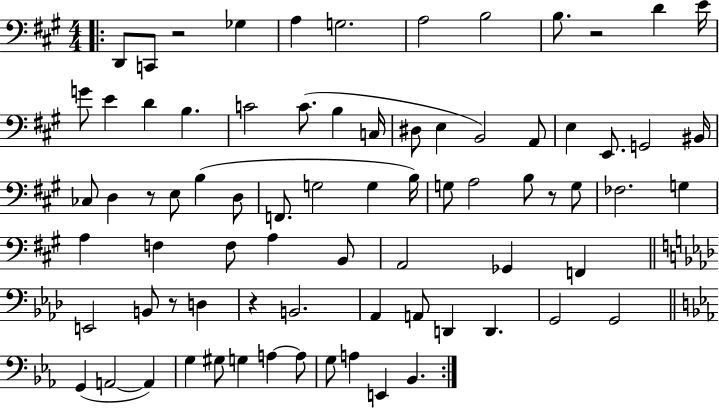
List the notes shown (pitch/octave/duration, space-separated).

D2/e C2/e R/h Gb3/q A3/q G3/h. A3/h B3/h B3/e. R/h D4/q E4/s G4/e E4/q D4/q B3/q. C4/h C4/e. B3/q C3/s D#3/e E3/q B2/h A2/e E3/q E2/e. G2/h B#2/s Cb3/e D3/q R/e E3/e B3/q D3/e F2/e. G3/h G3/q B3/s G3/e A3/h B3/e R/e G3/e Fb3/h. G3/q A3/q F3/q F3/e A3/q B2/e A2/h Gb2/q F2/q E2/h B2/e R/e D3/q R/q B2/h. Ab2/q A2/e D2/q D2/q. G2/h G2/h G2/q A2/h A2/q G3/q G#3/e G3/q A3/q A3/e G3/e A3/q E2/q Bb2/q.